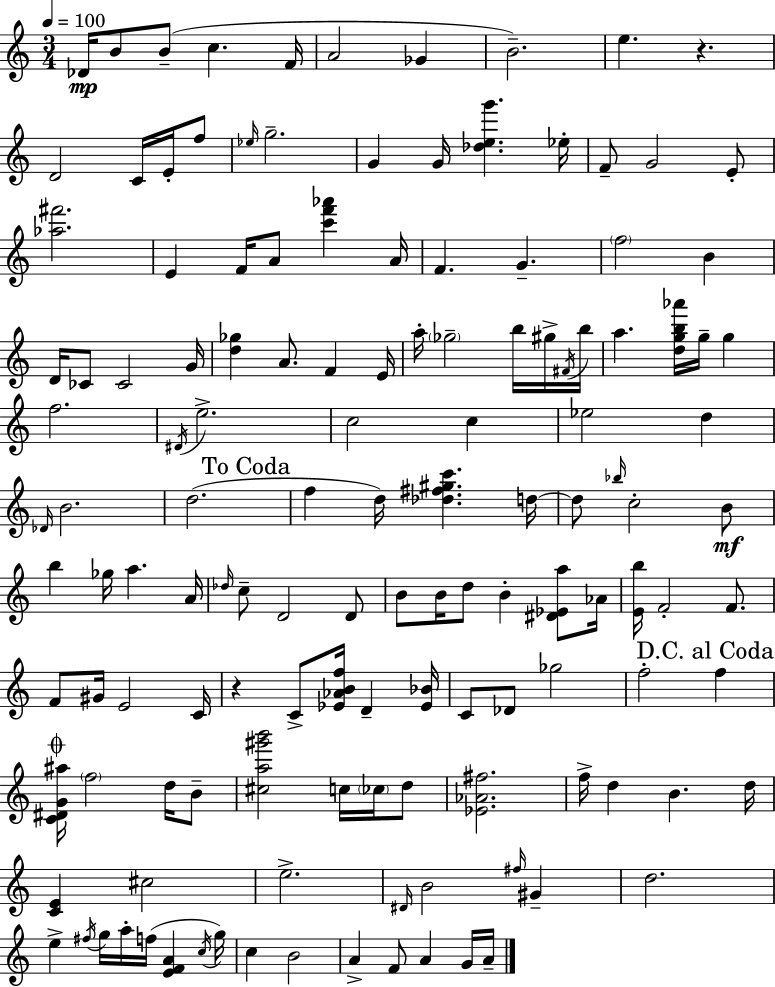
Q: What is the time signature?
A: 3/4